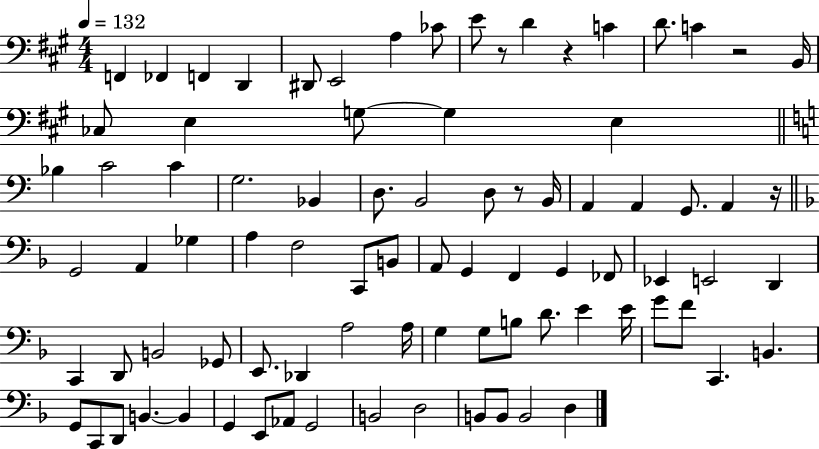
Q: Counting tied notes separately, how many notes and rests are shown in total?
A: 85